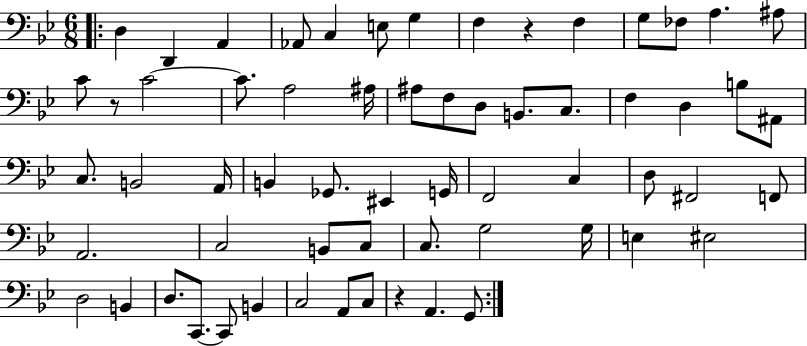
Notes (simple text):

D3/q D2/q A2/q Ab2/e C3/q E3/e G3/q F3/q R/q F3/q G3/e Fb3/e A3/q. A#3/e C4/e R/e C4/h C4/e. A3/h A#3/s A#3/e F3/e D3/e B2/e. C3/e. F3/q D3/q B3/e A#2/e C3/e. B2/h A2/s B2/q Gb2/e. E#2/q G2/s F2/h C3/q D3/e F#2/h F2/e A2/h. C3/h B2/e C3/e C3/e. G3/h G3/s E3/q E#3/h D3/h B2/q D3/e. C2/e. C2/e B2/q C3/h A2/e C3/e R/q A2/q. G2/e